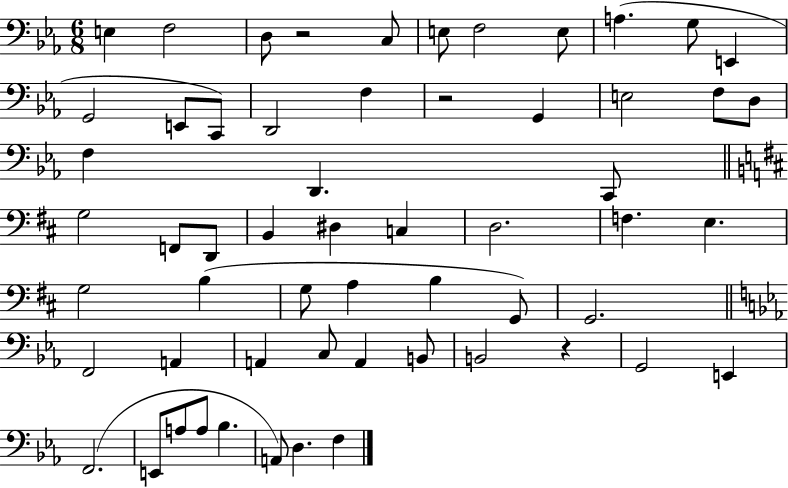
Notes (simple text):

E3/q F3/h D3/e R/h C3/e E3/e F3/h E3/e A3/q. G3/e E2/q G2/h E2/e C2/e D2/h F3/q R/h G2/q E3/h F3/e D3/e F3/q D2/q. C2/e G3/h F2/e D2/e B2/q D#3/q C3/q D3/h. F3/q. E3/q. G3/h B3/q G3/e A3/q B3/q G2/e G2/h. F2/h A2/q A2/q C3/e A2/q B2/e B2/h R/q G2/h E2/q F2/h. E2/e A3/e A3/e Bb3/q. A2/e D3/q. F3/q